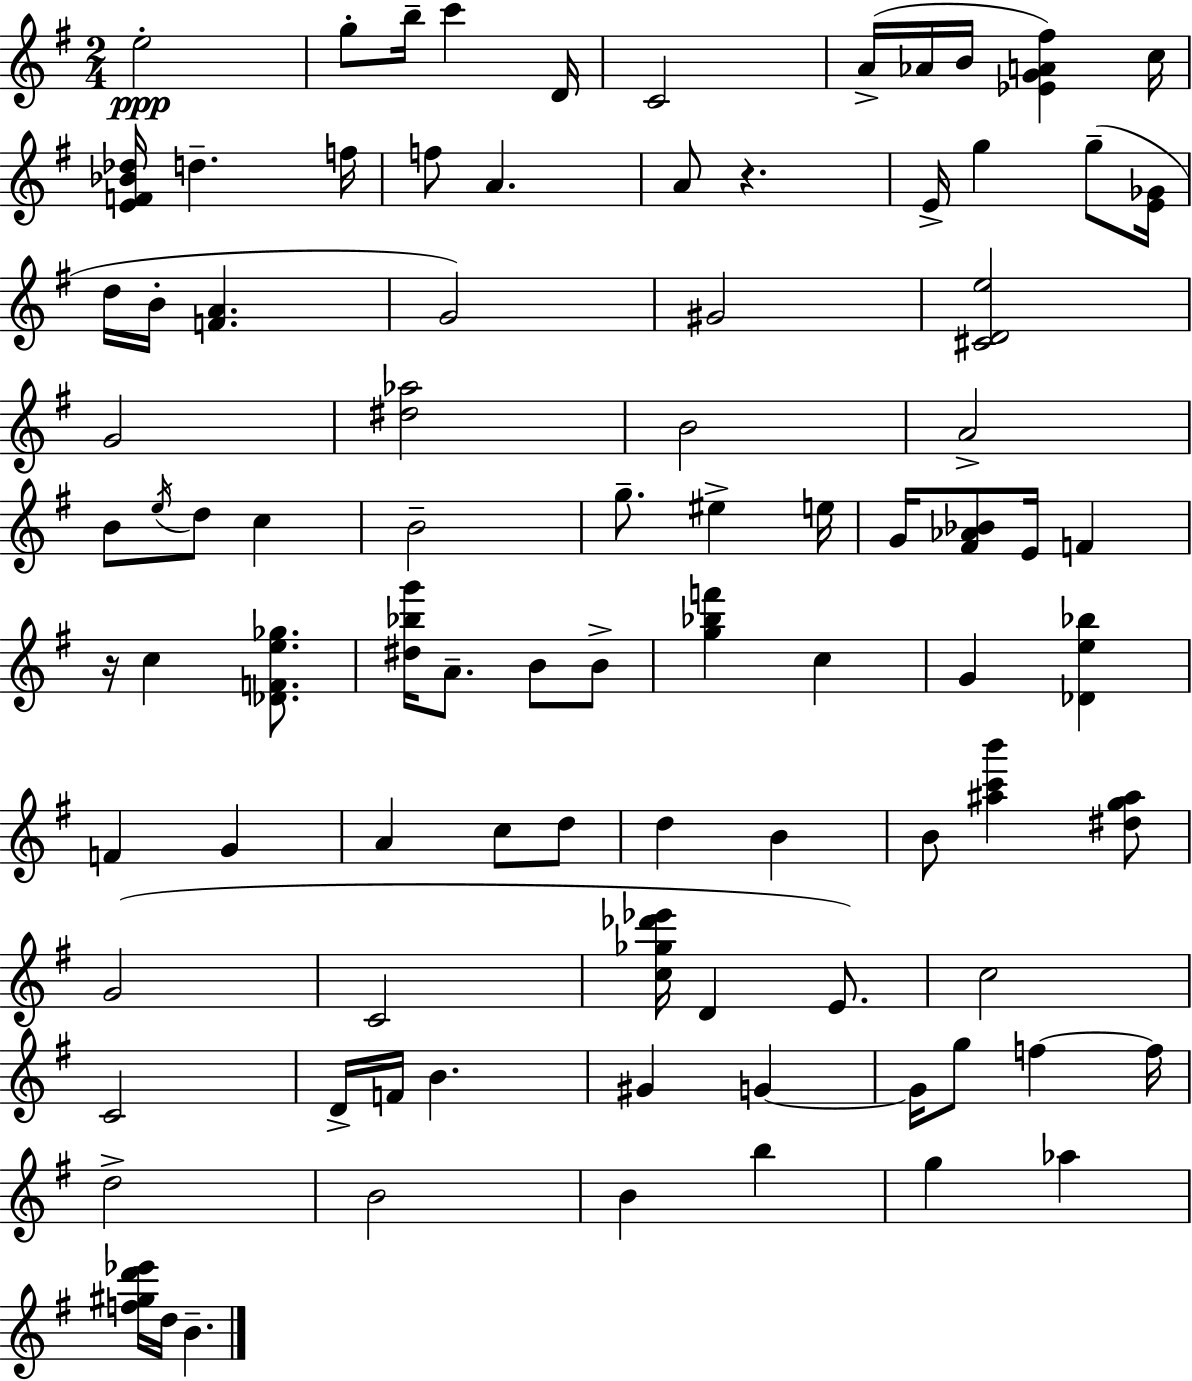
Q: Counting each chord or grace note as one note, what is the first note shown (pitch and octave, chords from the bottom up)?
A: E5